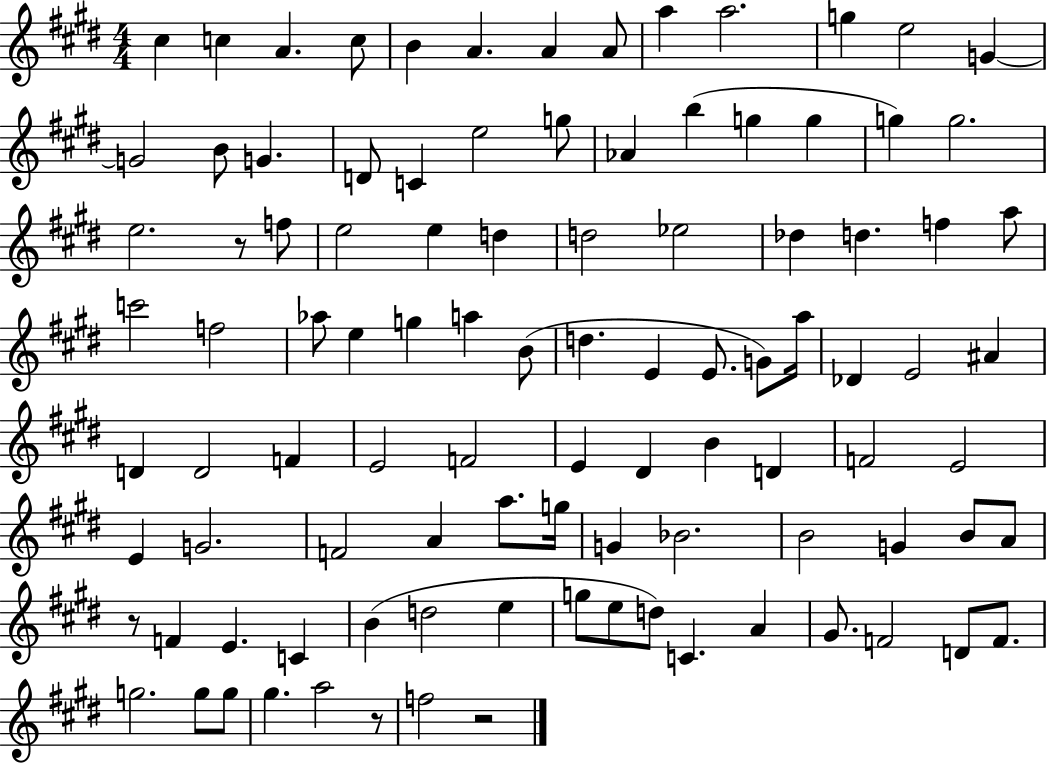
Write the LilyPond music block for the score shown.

{
  \clef treble
  \numericTimeSignature
  \time 4/4
  \key e \major
  cis''4 c''4 a'4. c''8 | b'4 a'4. a'4 a'8 | a''4 a''2. | g''4 e''2 g'4~ | \break g'2 b'8 g'4. | d'8 c'4 e''2 g''8 | aes'4 b''4( g''4 g''4 | g''4) g''2. | \break e''2. r8 f''8 | e''2 e''4 d''4 | d''2 ees''2 | des''4 d''4. f''4 a''8 | \break c'''2 f''2 | aes''8 e''4 g''4 a''4 b'8( | d''4. e'4 e'8. g'8) a''16 | des'4 e'2 ais'4 | \break d'4 d'2 f'4 | e'2 f'2 | e'4 dis'4 b'4 d'4 | f'2 e'2 | \break e'4 g'2. | f'2 a'4 a''8. g''16 | g'4 bes'2. | b'2 g'4 b'8 a'8 | \break r8 f'4 e'4. c'4 | b'4( d''2 e''4 | g''8 e''8 d''8) c'4. a'4 | gis'8. f'2 d'8 f'8. | \break g''2. g''8 g''8 | gis''4. a''2 r8 | f''2 r2 | \bar "|."
}